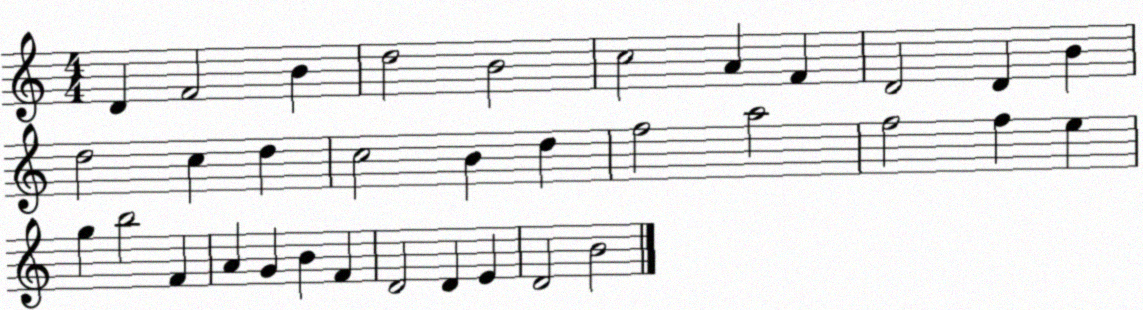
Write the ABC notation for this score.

X:1
T:
M:4/4
L:1/8
K:C
D2 F4 B2 | d4 B4 | c4 A2 F2 | D4 D2 B2 |
d4 c2 d2 | c4 B2 d2 | f4 a4 | f4 f2 e2 |
g2 b4 F2 | A2 G2 B2 F2 | D4 D2 E2 | D4 B4 |]